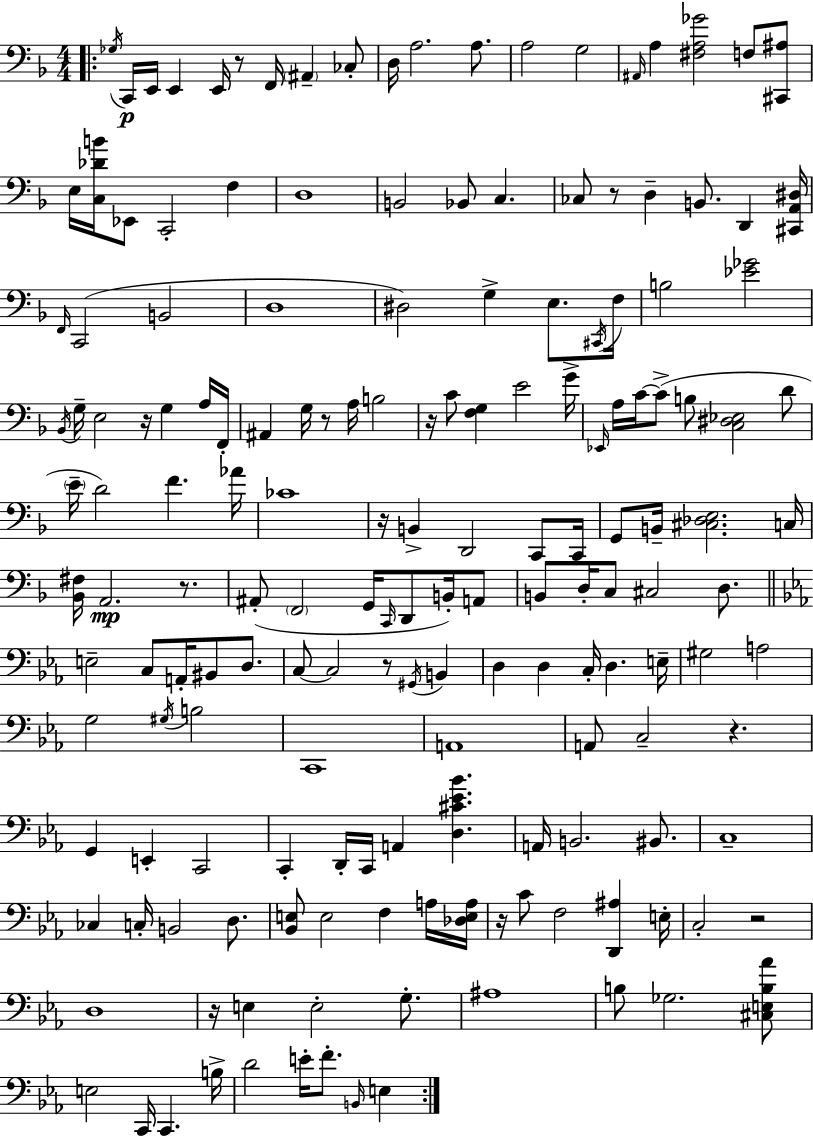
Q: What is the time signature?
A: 4/4